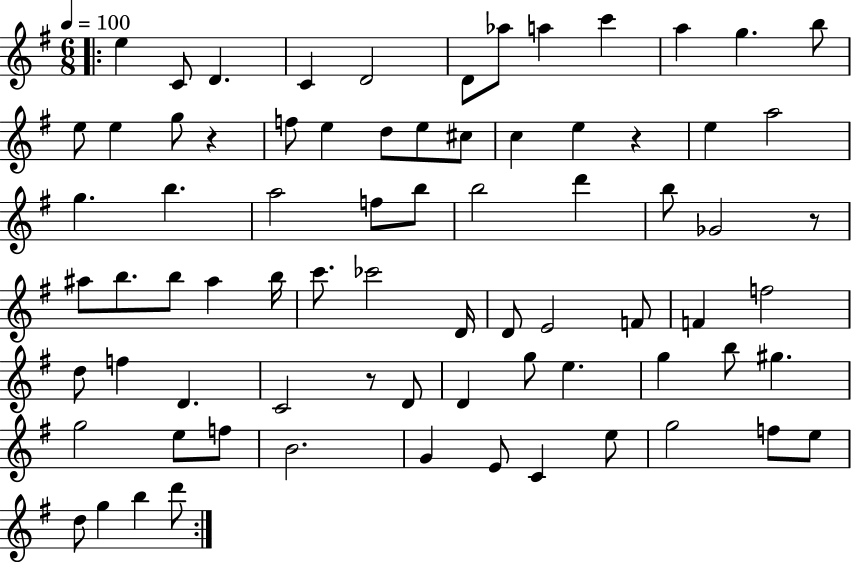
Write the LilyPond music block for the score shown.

{
  \clef treble
  \numericTimeSignature
  \time 6/8
  \key g \major
  \tempo 4 = 100
  \repeat volta 2 { \bar ".|:" e''4 c'8 d'4. | c'4 d'2 | d'8 aes''8 a''4 c'''4 | a''4 g''4. b''8 | \break e''8 e''4 g''8 r4 | f''8 e''4 d''8 e''8 cis''8 | c''4 e''4 r4 | e''4 a''2 | \break g''4. b''4. | a''2 f''8 b''8 | b''2 d'''4 | b''8 ges'2 r8 | \break ais''8 b''8. b''8 ais''4 b''16 | c'''8. ces'''2 d'16 | d'8 e'2 f'8 | f'4 f''2 | \break d''8 f''4 d'4. | c'2 r8 d'8 | d'4 g''8 e''4. | g''4 b''8 gis''4. | \break g''2 e''8 f''8 | b'2. | g'4 e'8 c'4 e''8 | g''2 f''8 e''8 | \break d''8 g''4 b''4 d'''8 | }
}